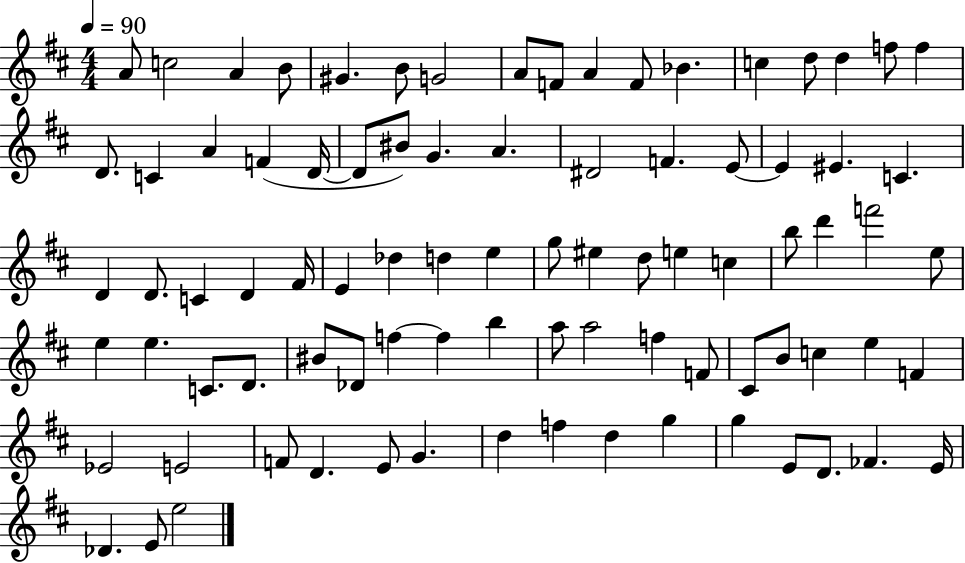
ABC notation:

X:1
T:
M:4/4
L:1/8
Q:1/4=90
K:D
A =c4 A2 B | ^G3 B =G4 | A =F A2 =F _B3 | =c2 d d2 =f =f2 |
D3/2 =C2 A2 (=F2 D/2- | D ^B) G3 A3 | ^D4 =F3 E- | E2 ^E3 =C3 |
D2 D3/2 =C2 D2 F/2 | E2 _d2 =d2 e2 | g ^e2 d =e2 =c2 | b d'2 =f'4 e |
e2 e3 =C3/2 D3/2 | ^B _D =f2- =f2 =b2 | a a4 =f2 =F | C B =c2 e2 =F2 |
_E4 =E4 | =F D3 E G3 | d2 =f2 d2 g2 | g2 E D3/2 _F3 E/2 |
_D3 E e4 |]